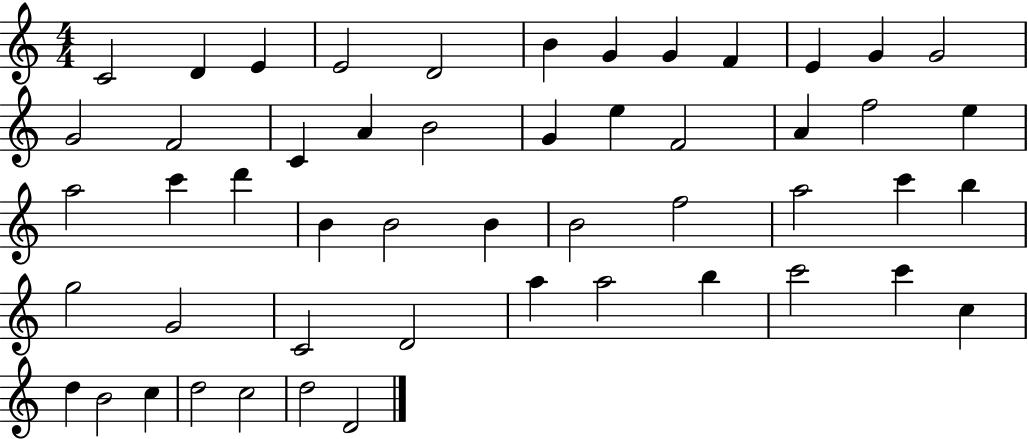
C4/h D4/q E4/q E4/h D4/h B4/q G4/q G4/q F4/q E4/q G4/q G4/h G4/h F4/h C4/q A4/q B4/h G4/q E5/q F4/h A4/q F5/h E5/q A5/h C6/q D6/q B4/q B4/h B4/q B4/h F5/h A5/h C6/q B5/q G5/h G4/h C4/h D4/h A5/q A5/h B5/q C6/h C6/q C5/q D5/q B4/h C5/q D5/h C5/h D5/h D4/h